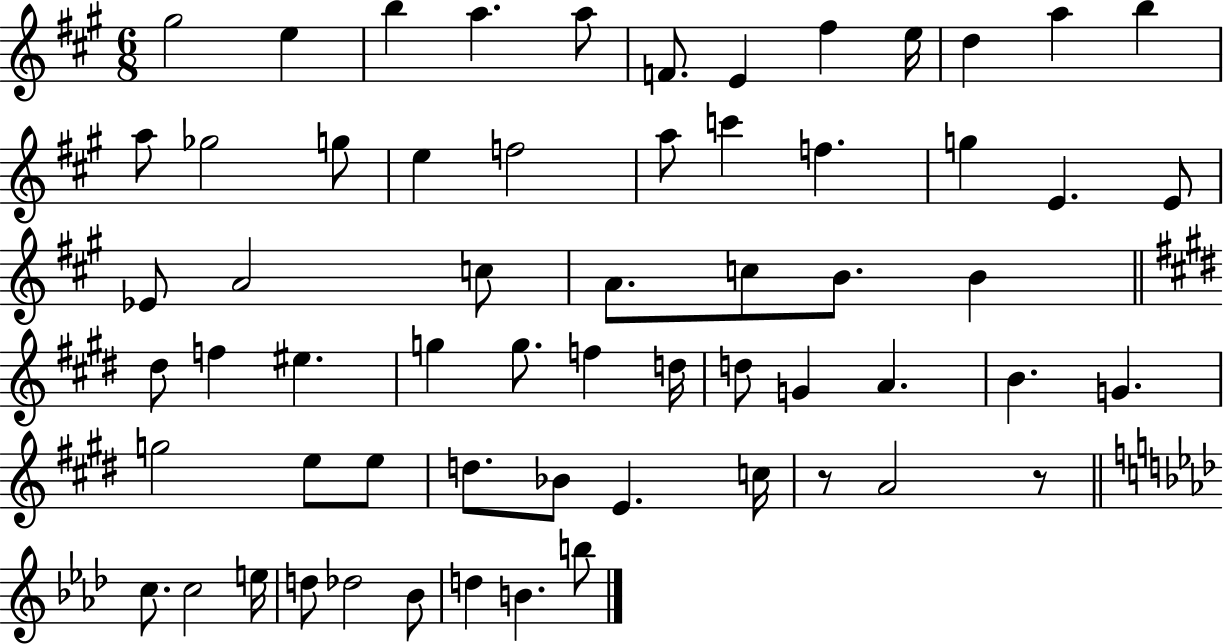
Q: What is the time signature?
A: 6/8